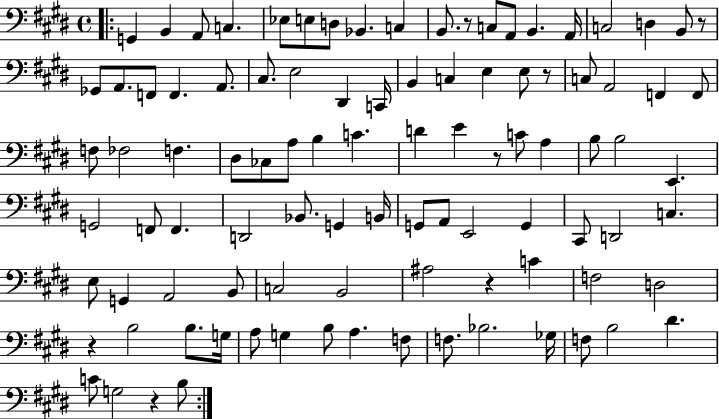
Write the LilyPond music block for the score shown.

{
  \clef bass
  \time 4/4
  \defaultTimeSignature
  \key e \major
  \repeat volta 2 { \bar ".|:" g,4 b,4 a,8 c4. | ees8 e8 d8 bes,4. c4 | b,8. r8 c8 a,8 b,4. a,16 | c2 d4 b,8 r8 | \break ges,8 a,8. f,8 f,4. a,8. | cis8. e2 dis,4 c,16 | b,4 c4 e4 e8 r8 | c8 a,2 f,4 f,8 | \break f8 fes2 f4. | dis8 ces8 a8 b4 c'4. | d'4 e'4 r8 c'8 a4 | b8 b2 e,4. | \break g,2 f,8 f,4. | d,2 bes,8. g,4 b,16 | g,8 a,8 e,2 g,4 | cis,8 d,2 c4. | \break e8 g,4 a,2 b,8 | c2 b,2 | ais2 r4 c'4 | f2 d2 | \break r4 b2 b8. g16 | a8 g4 b8 a4. f8 | f8. bes2. ges16 | f8 b2 dis'4. | \break c'8 g2 r4 b8 | }
}